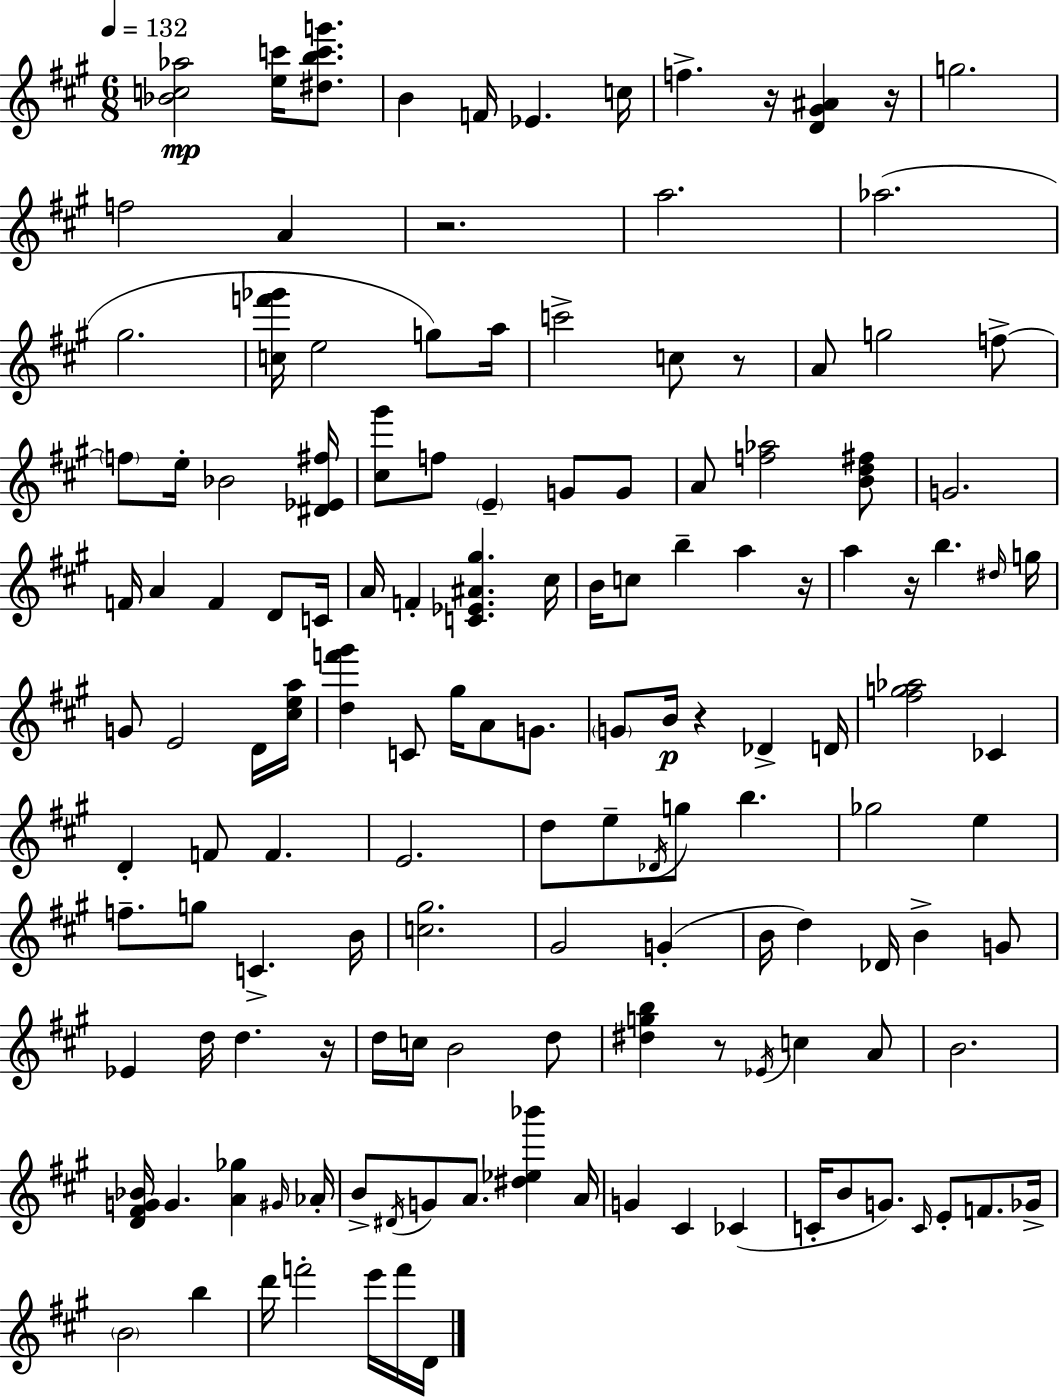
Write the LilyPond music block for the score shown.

{
  \clef treble
  \numericTimeSignature
  \time 6/8
  \key a \major
  \tempo 4 = 132
  <bes' c'' aes''>2\mp <e'' c'''>16 <dis'' b'' c''' g'''>8. | b'4 f'16 ees'4. c''16 | f''4.-> r16 <d' gis' ais'>4 r16 | g''2. | \break f''2 a'4 | r2. | a''2. | aes''2.( | \break gis''2. | <c'' f''' ges'''>16 e''2 g''8) a''16 | c'''2-> c''8 r8 | a'8 g''2 f''8->~ | \break \parenthesize f''8 e''16-. bes'2 <dis' ees' fis''>16 | <cis'' gis'''>8 f''8 \parenthesize e'4-- g'8 g'8 | a'8 <f'' aes''>2 <b' d'' fis''>8 | g'2. | \break f'16 a'4 f'4 d'8 c'16 | a'16 f'4-. <c' ees' ais' gis''>4. cis''16 | b'16 c''8 b''4-- a''4 r16 | a''4 r16 b''4. \grace { dis''16 } g''16 | \break g'8 e'2 d'16 <cis'' e'' a''>16 | <d'' f''' gis'''>4 c'8 gis''16 a'8 g'8. | \parenthesize g'8 b'16\p r4 des'4-> d'16 | <fis'' g'' aes''>2 ces'4 | \break d'4-. f'8 f'4. | e'2. | d''8 e''8-- \acciaccatura { des'16 } g''8 b''4. | ges''2 e''4 | \break f''8.-- g''8 c'4.-> b'16 | <c'' gis''>2. | gis'2 g'4-.( | b'16 d''4) des'16 b'4-> g'8 | \break ees'4 d''16 d''4. r16 | d''16 c''16 b'2 d''8 | <dis'' g'' b''>4 r8 \acciaccatura { ees'16 } c''4 a'8 | b'2. | \break <d' fis' g' bes'>16 g'4. <a' ges''>4 \grace { gis'16 } aes'16-. | b'8-> \acciaccatura { dis'16 } g'8 a'8. <dis'' ees'' bes'''>4 a'16 | g'4 cis'4 ces'4( | c'16-. b'8 g'8.) \grace { c'16 } e'8-. f'8. ges'16-> | \break \parenthesize b'2 b''4 | d'''16 f'''2-. e'''16 f'''16 d'16 | \bar "|."
}